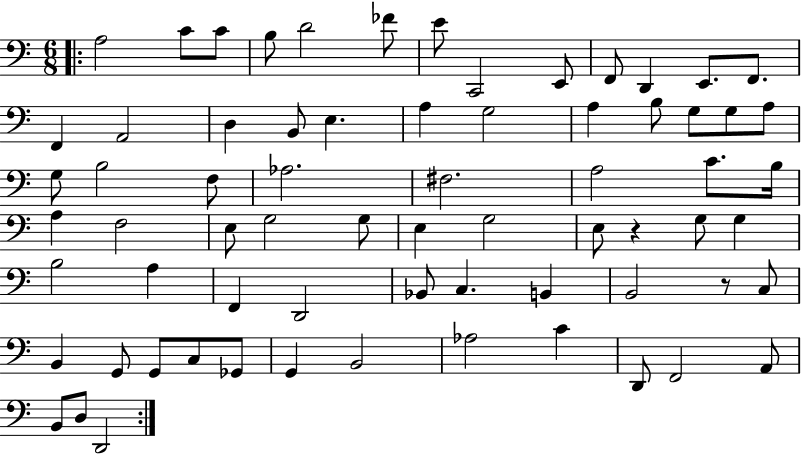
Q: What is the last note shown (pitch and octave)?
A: D2